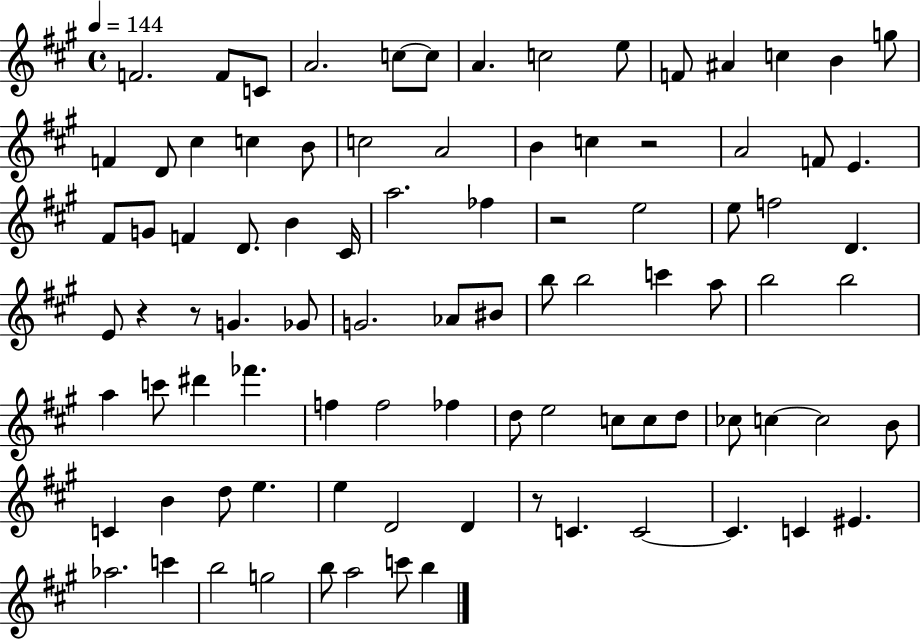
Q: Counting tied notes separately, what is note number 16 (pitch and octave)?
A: D4